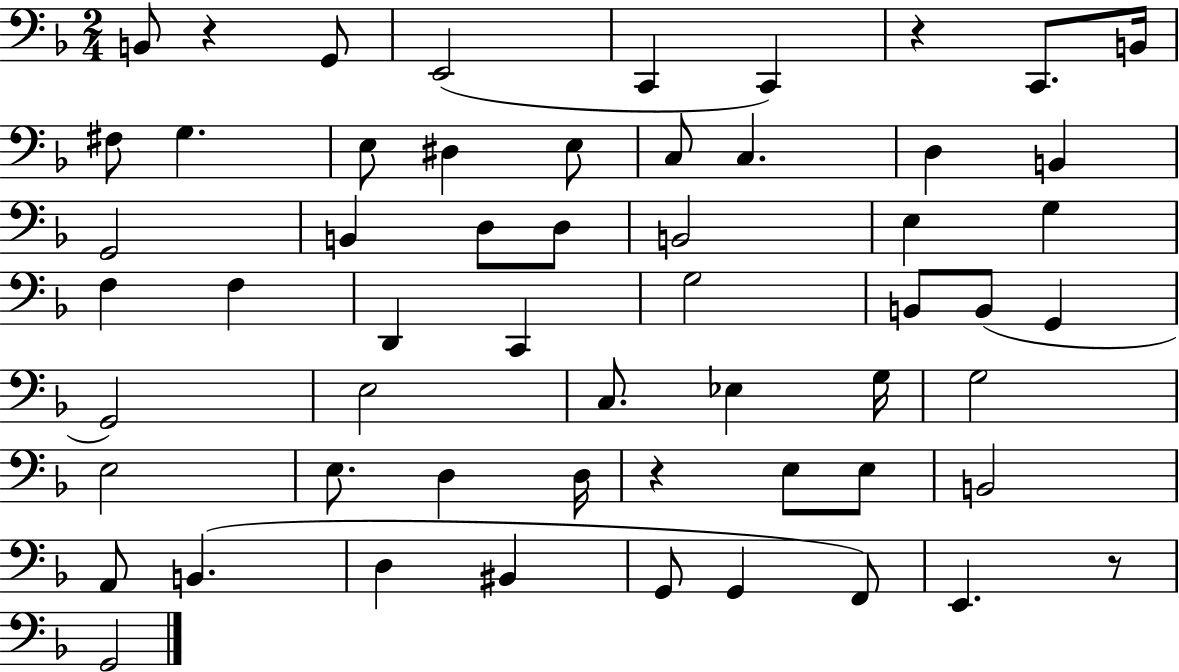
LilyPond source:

{
  \clef bass
  \numericTimeSignature
  \time 2/4
  \key f \major
  b,8 r4 g,8 | e,2( | c,4 c,4) | r4 c,8. b,16 | \break fis8 g4. | e8 dis4 e8 | c8 c4. | d4 b,4 | \break g,2 | b,4 d8 d8 | b,2 | e4 g4 | \break f4 f4 | d,4 c,4 | g2 | b,8 b,8( g,4 | \break g,2) | e2 | c8. ees4 g16 | g2 | \break e2 | e8. d4 d16 | r4 e8 e8 | b,2 | \break a,8 b,4.( | d4 bis,4 | g,8 g,4 f,8) | e,4. r8 | \break g,2 | \bar "|."
}